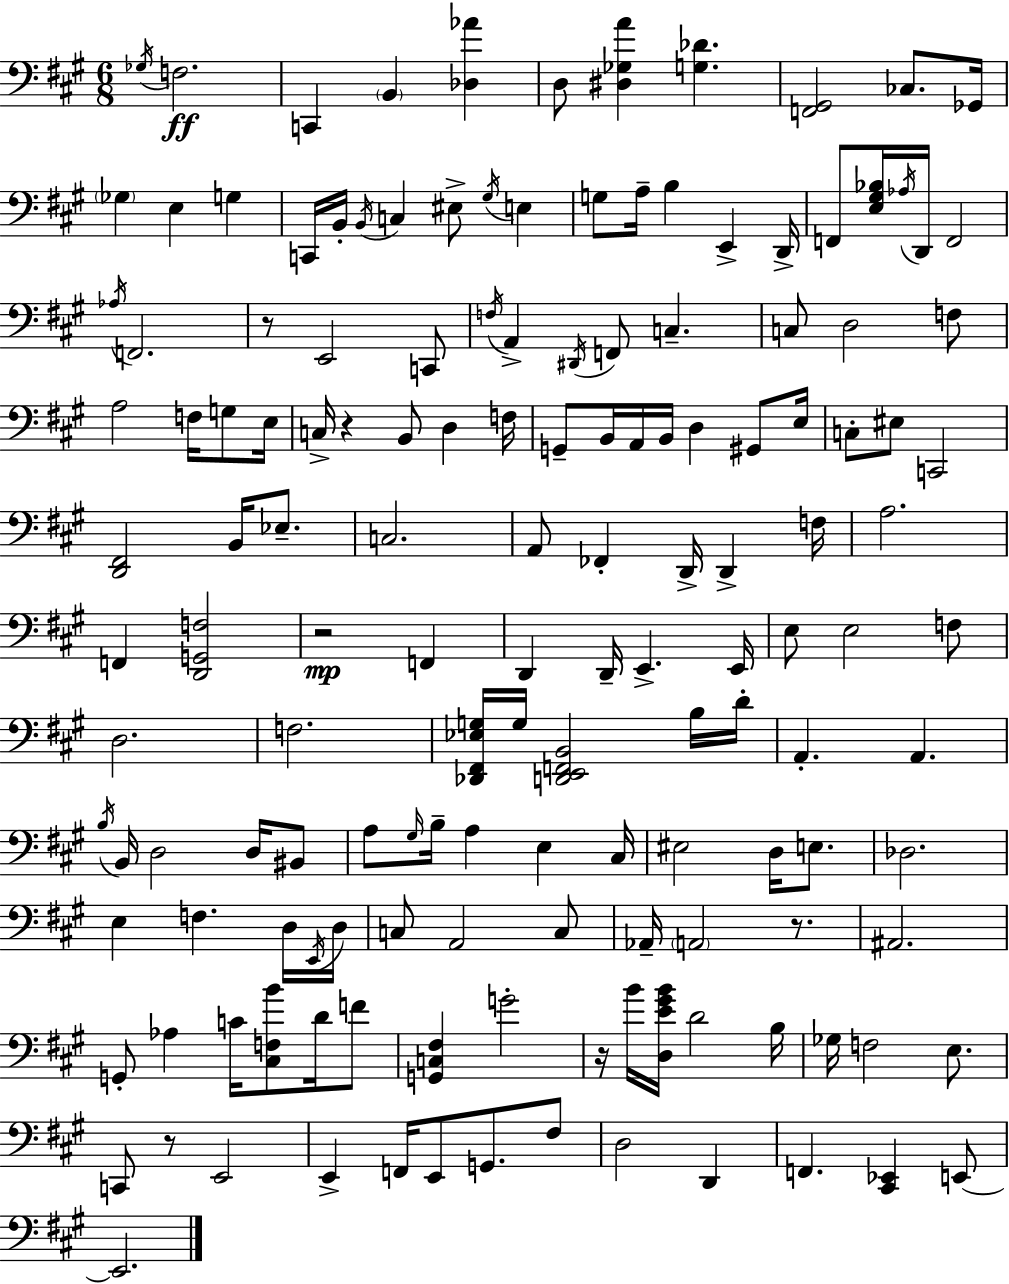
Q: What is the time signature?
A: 6/8